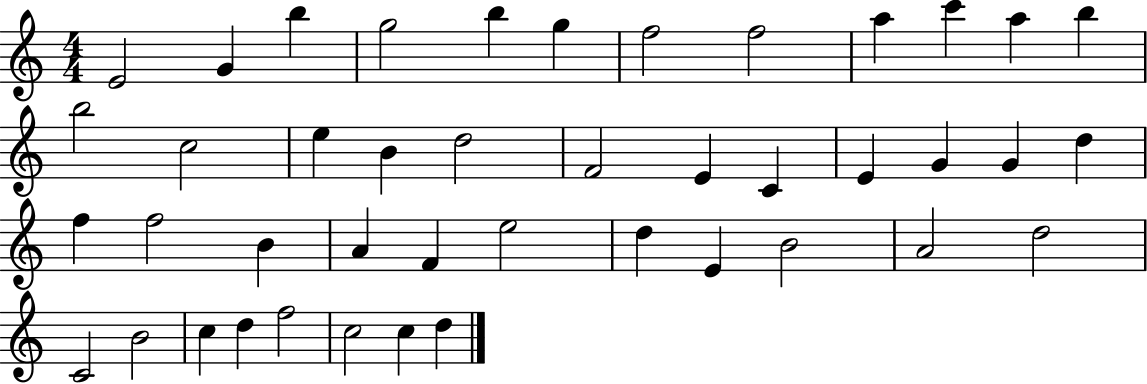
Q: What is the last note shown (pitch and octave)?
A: D5